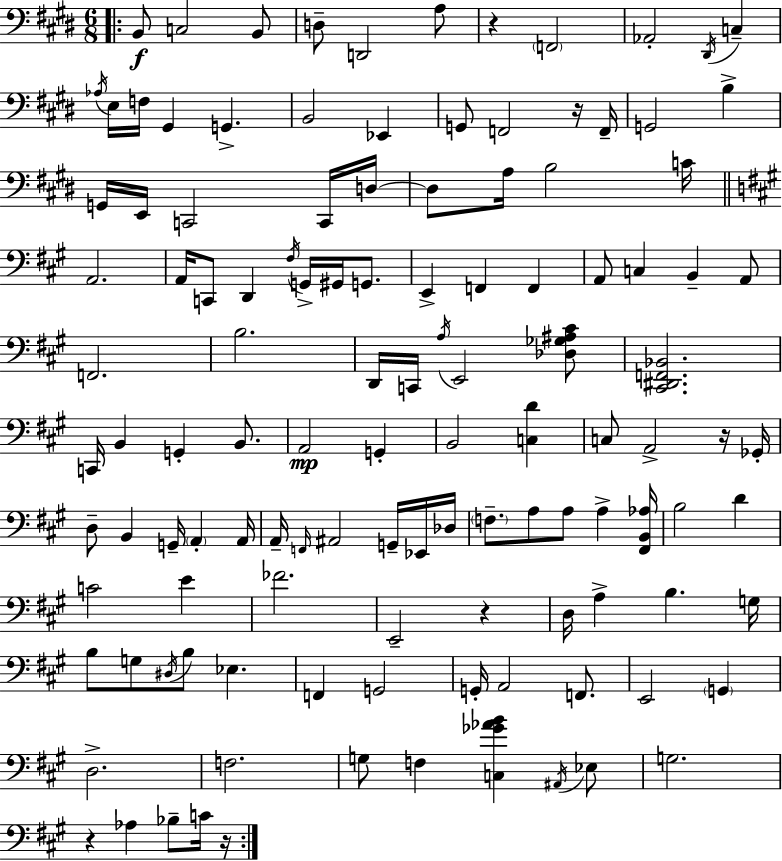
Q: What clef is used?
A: bass